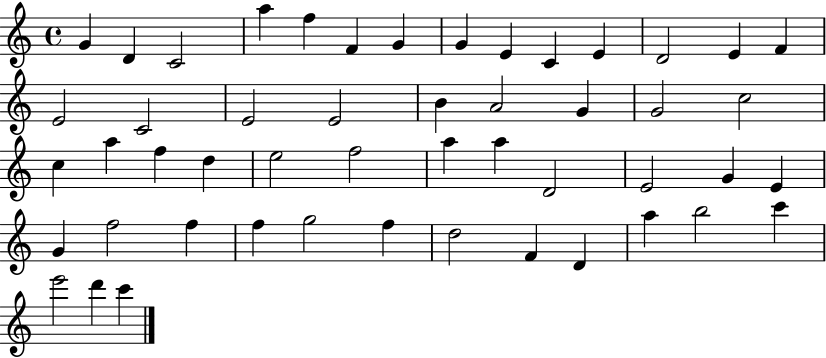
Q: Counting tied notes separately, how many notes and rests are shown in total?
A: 50